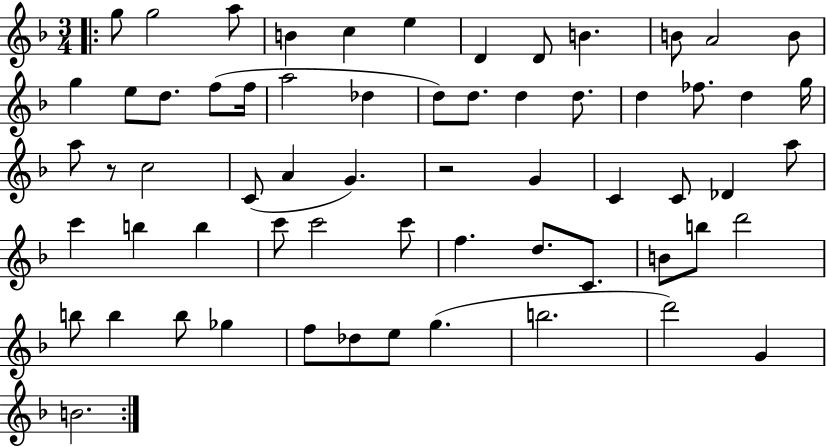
G5/e G5/h A5/e B4/q C5/q E5/q D4/q D4/e B4/q. B4/e A4/h B4/e G5/q E5/e D5/e. F5/e F5/s A5/h Db5/q D5/e D5/e. D5/q D5/e. D5/q Fb5/e. D5/q G5/s A5/e R/e C5/h C4/e A4/q G4/q. R/h G4/q C4/q C4/e Db4/q A5/e C6/q B5/q B5/q C6/e C6/h C6/e F5/q. D5/e. C4/e. B4/e B5/e D6/h B5/e B5/q B5/e Gb5/q F5/e Db5/e E5/e G5/q. B5/h. D6/h G4/q B4/h.